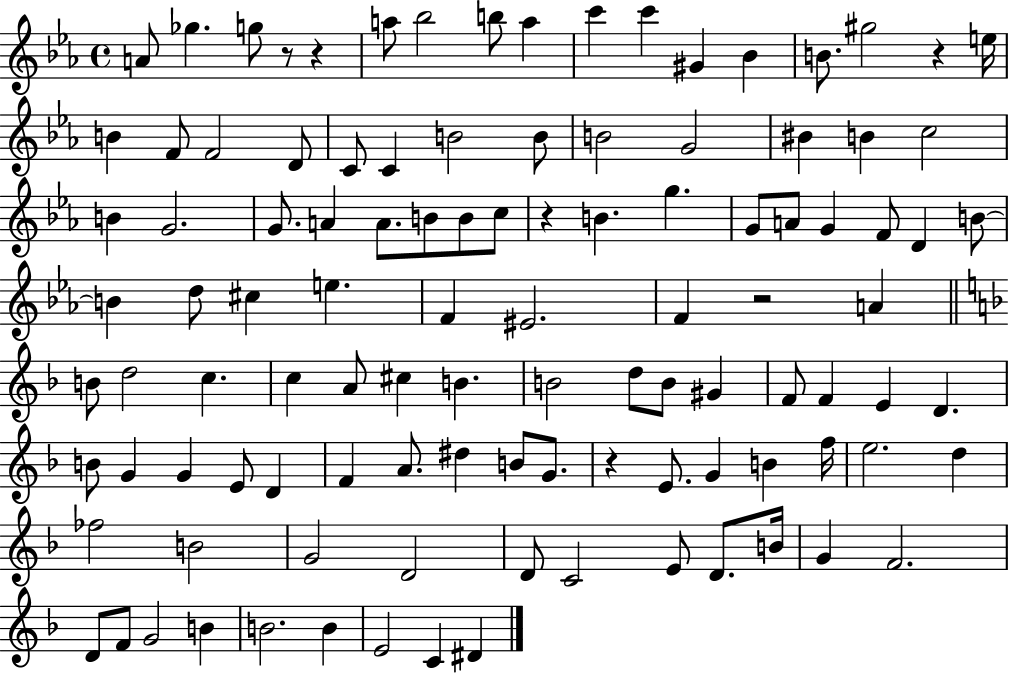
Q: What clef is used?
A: treble